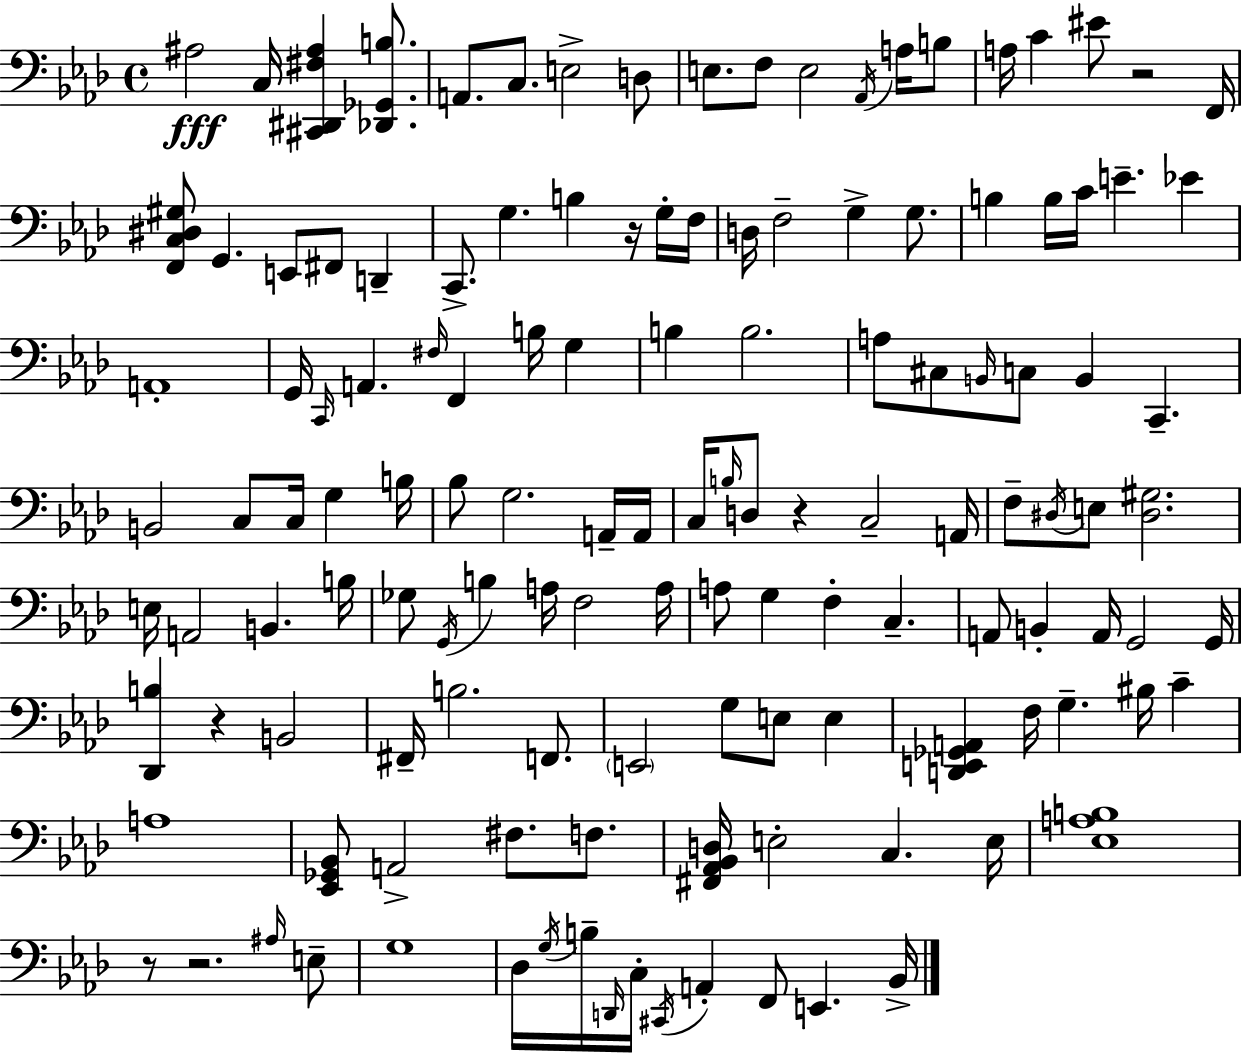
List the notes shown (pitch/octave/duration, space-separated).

A#3/h C3/s [C#2,D#2,F#3,A#3]/q [Db2,Gb2,B3]/e. A2/e. C3/e. E3/h D3/e E3/e. F3/e E3/h {Ab2/s} A3/s B3/e A3/s C4/q E#4/e R/h F2/s [F2,C3,D#3,G#3]/e G2/q. E2/e F#2/e D2/q C2/e. G3/q. B3/q R/s G3/s F3/s D3/s F3/h G3/q G3/e. B3/q B3/s C4/s E4/q. Eb4/q A2/w G2/s {C2/s} A2/q. {F#3/s} F2/q B3/s G3/q B3/q B3/h. A3/e C#3/e {B2/s} C3/e B2/q C2/q. B2/h C3/e C3/s G3/q B3/s Bb3/e G3/h. A2/s A2/s C3/s {B3/s} D3/e R/q C3/h A2/s F3/e {D#3/s} E3/e [D#3,G#3]/h. E3/s A2/h B2/q. B3/s Gb3/e {G2/s} B3/q A3/s F3/h A3/s A3/e G3/q F3/q C3/q. A2/e B2/q A2/s G2/h G2/s [Db2,B3]/q R/q B2/h F#2/s B3/h. F2/e. E2/h G3/e E3/e E3/q [D2,E2,Gb2,A2]/q F3/s G3/q. B#3/s C4/q A3/w [Eb2,Gb2,Bb2]/e A2/h F#3/e. F3/e. [F#2,Ab2,Bb2,D3]/s E3/h C3/q. E3/s [Eb3,A3,B3]/w R/e R/h. {A#3/s} E3/e G3/w Db3/s {G3/s} B3/s {D2/s} C3/s {C#2/s} A2/q F2/e E2/q. Bb2/s